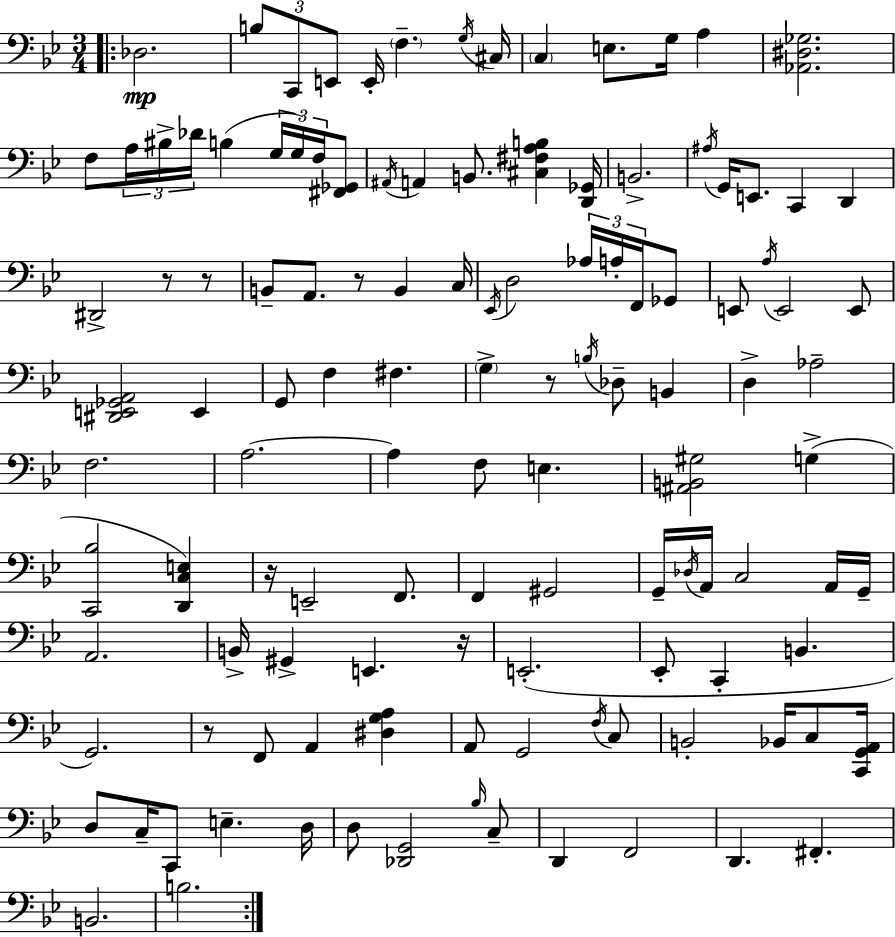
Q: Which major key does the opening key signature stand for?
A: Bb major